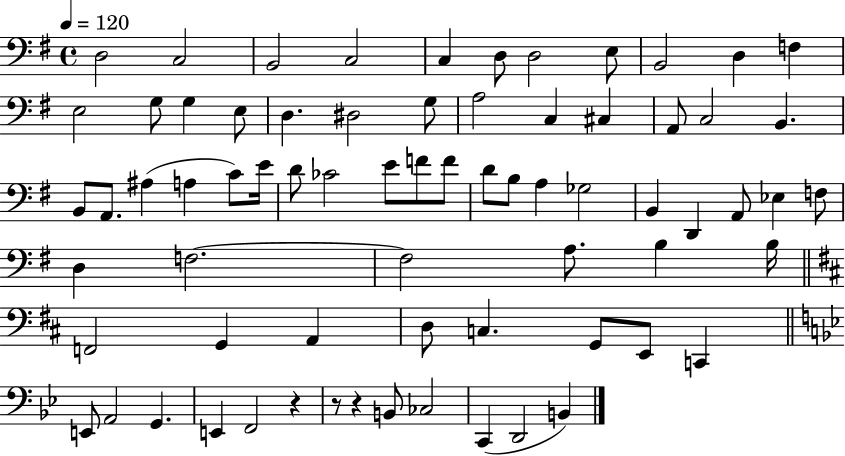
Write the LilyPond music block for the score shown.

{
  \clef bass
  \time 4/4
  \defaultTimeSignature
  \key g \major
  \tempo 4 = 120
  d2 c2 | b,2 c2 | c4 d8 d2 e8 | b,2 d4 f4 | \break e2 g8 g4 e8 | d4. dis2 g8 | a2 c4 cis4 | a,8 c2 b,4. | \break b,8 a,8. ais4( a4 c'8) e'16 | d'8 ces'2 e'8 f'8 f'8 | d'8 b8 a4 ges2 | b,4 d,4 a,8 ees4 f8 | \break d4 f2.~ | f2 a8. b4 b16 | \bar "||" \break \key b \minor f,2 g,4 a,4 | d8 c4. g,8 e,8 c,4 | \bar "||" \break \key bes \major e,8 a,2 g,4. | e,4 f,2 r4 | r8 r4 b,8 ces2 | c,4( d,2 b,4) | \break \bar "|."
}